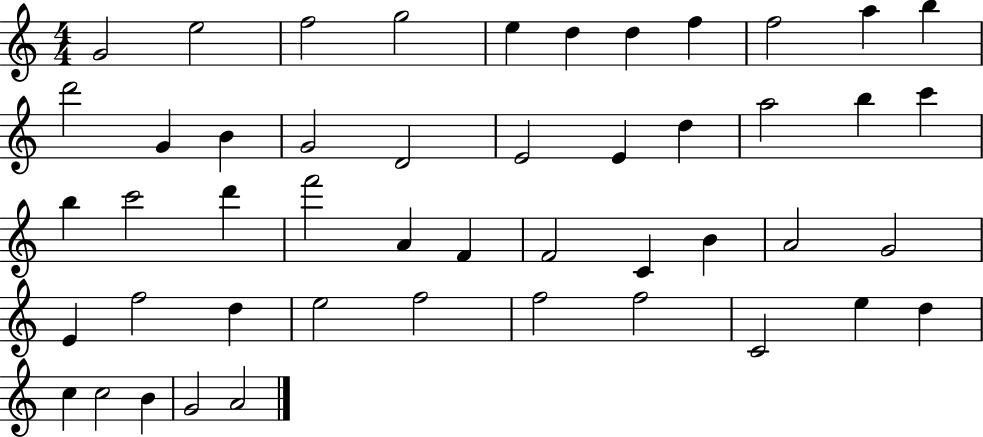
X:1
T:
M:4/4
L:1/8
K:C
G4 e4 | f4 g4 | e2 d2 d2 f2 | f4 a2 b2 |
d'4 G2 B2 | G4 D4 | E4 E2 d2 | a4 b2 c'2 |
b2 c'4 d'2 | f'4 A2 F2 | F4 C2 B2 | A4 G4 |
E2 f4 d2 | e4 f4 | f4 f4 | C4 e2 d2 |
c2 c4 B2 | G4 A4 |]